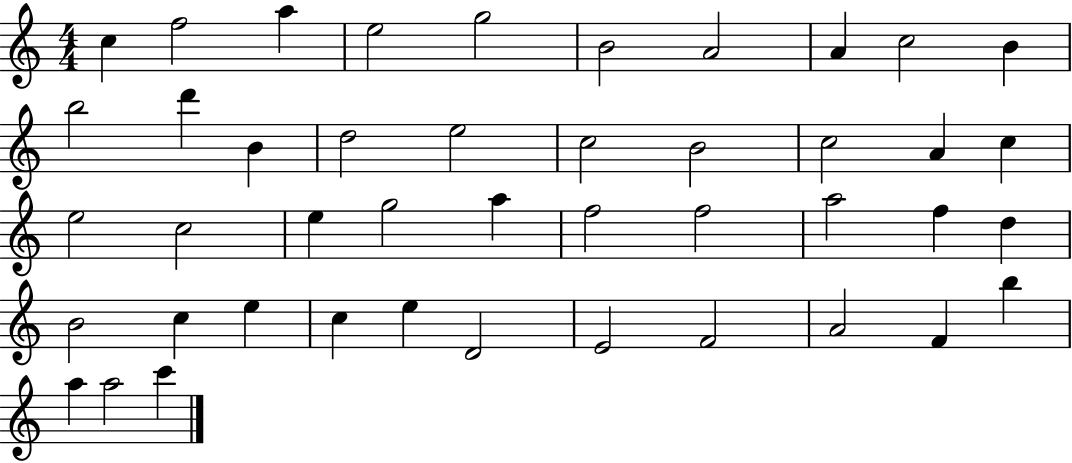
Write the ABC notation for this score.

X:1
T:
M:4/4
L:1/8
K:C
c2 f4 a2 | e4 g4 | B4 A4 | A2 c4 B2 |
b4 d'2 B2 | d4 e4 | c4 B4 | c4 A2 c2 |
e4 c4 | e2 g4 a2 | f4 f4 | a4 f2 d2 |
B4 c2 e2 | c2 e2 D4 | E4 F4 | A4 F2 b2 |
a2 a4 c'2 |]